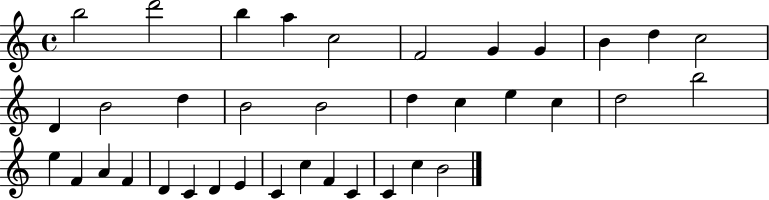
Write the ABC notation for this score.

X:1
T:
M:C
L:1/8
K:C
b4 d'4 | b2 a2 c4 | F4 G2 G2 | B2 d2 c4 |
D2 B4 d2 | B4 B4 | d2 c2 e2 c2 | d4 b4 |
e2 F2 A2 F2 | D2 C2 D2 E2 | C2 c2 F2 C2 | C2 c2 B4 |]